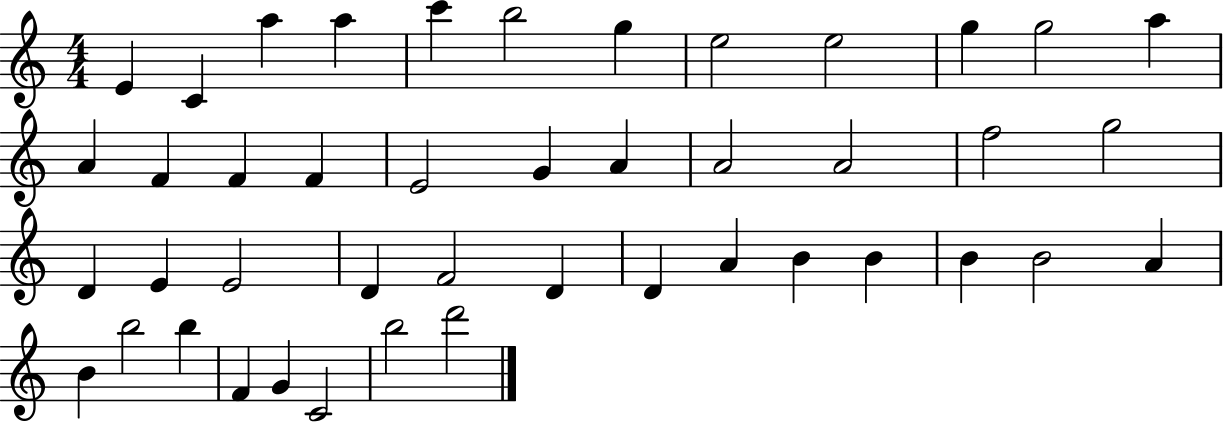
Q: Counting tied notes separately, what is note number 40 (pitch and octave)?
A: F4